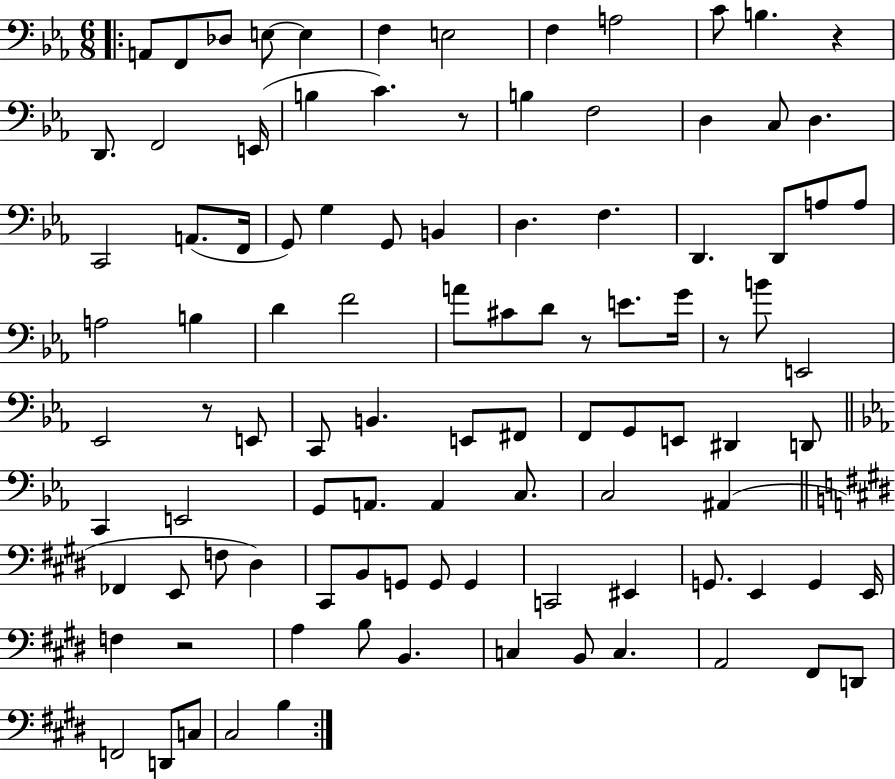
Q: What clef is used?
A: bass